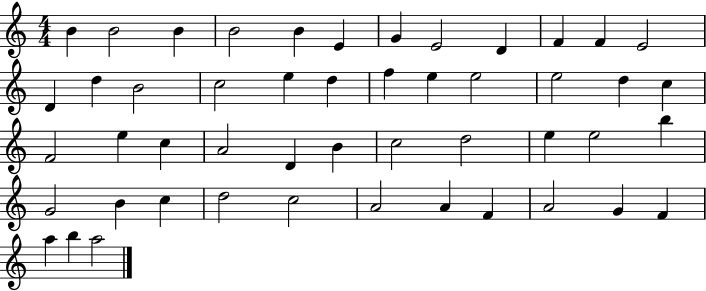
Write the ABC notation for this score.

X:1
T:
M:4/4
L:1/8
K:C
B2 B4 B2 | B4 B2 E2 | G2 E4 D2 | F2 F2 E4 |
D2 d2 B4 | c4 e2 d2 | f2 e2 e4 | e4 d2 c2 |
F4 e2 c2 | A4 D2 B2 | c4 d4 | e2 e4 b2 |
G4 B2 c2 | d4 c4 | A4 A2 F2 | A4 G2 F2 |
a2 b2 a4 |]